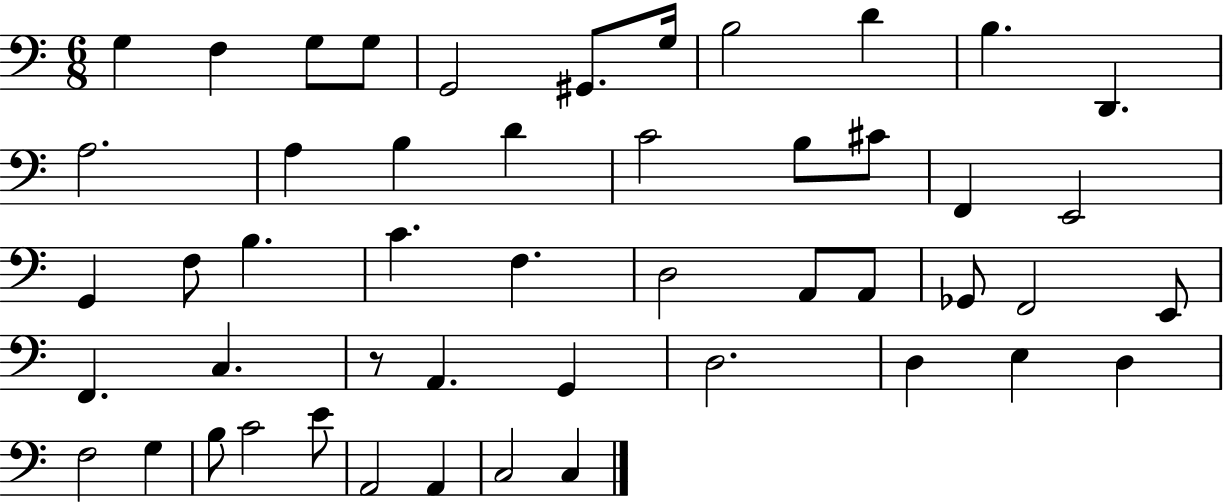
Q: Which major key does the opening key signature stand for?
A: C major